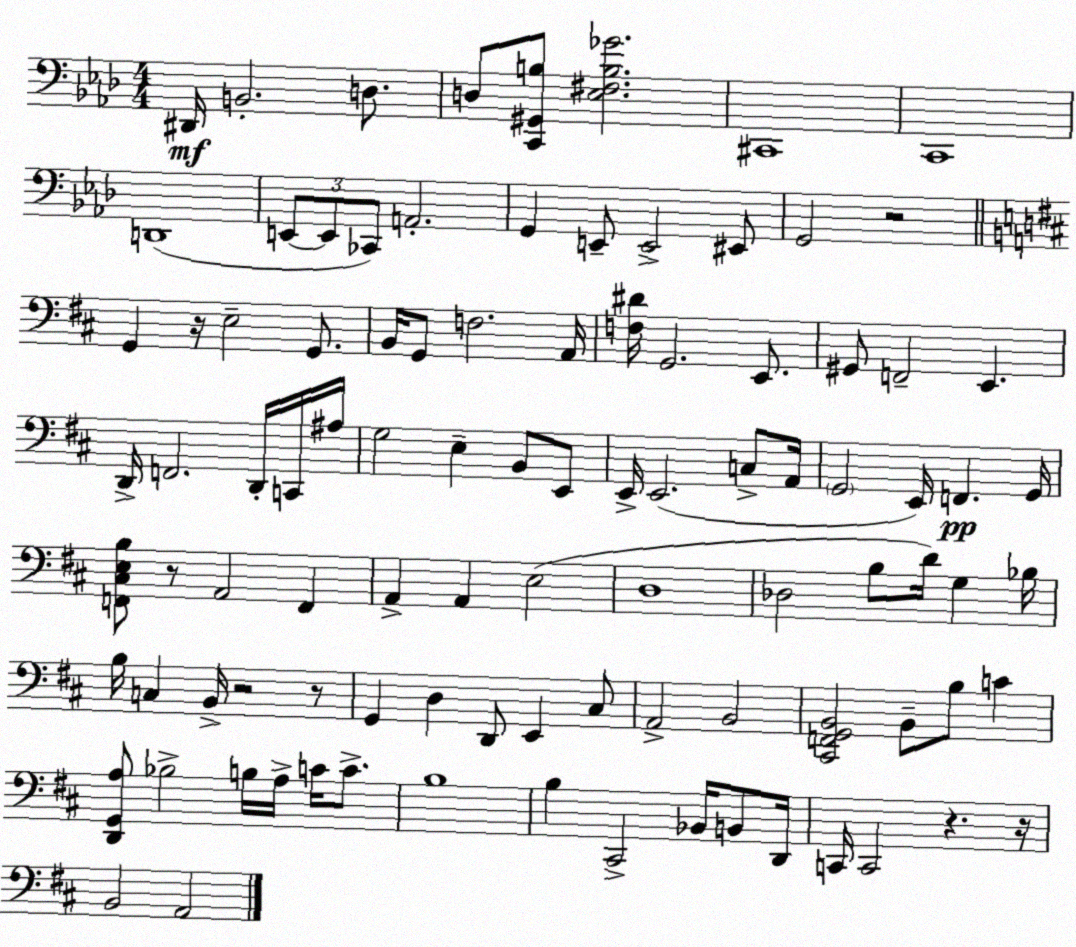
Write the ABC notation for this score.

X:1
T:
M:4/4
L:1/8
K:Ab clef=bass
!mf!^D,,/2 .=B,,6 =D,3/2 | =D, [C,,^G,,=B,] [E,^F,=B,_G]6 | ^C,,8 | C,,8 |
(=D,,8 | (3=E,,- =E,, _C,,) .=A,,6 | G,,2 !tenuto!=E,, !accent!=E,,4 ^E,, | G,,4 z4 ||
K:Bm clef=bass
G,,2 z/2 !tenuto!E,4 G,,3/2 | B,,/2 G,, =F,6 A,,/2 | [=F,^D]/2 G,,6 E,,3/2 | ^G,, !tenuto!=F,,4 E,,3 |
!accent!D,,/2 =F,,6 .D,,/2 =C,,/2 ^A,/2 | G,4 !tenuto!E,2 B,, E,, | !accent!E,,/2 (E,,6 !accent!=C, A,,/2 | G,,4 E,,/2) !pp!=F,,3 G,,/2 |
[=F,,C,E,B,] z A,,4 =F,,2 | !accent!A,,2 A,,2 (E,4 | D,8 | _D,4 B, =D/2) G,2 _B,/2 |
B,/2 =C,2 !accent!B,,/2 z4 z | G,,2 D,2 D,, E,,2 C, | !accent!A,,4 B,,4 | [C,,=F,,G,,B,,]4 !tenuto!B,, B, =C2 |
[D,,G,,A,] !accent!_B,4 =B,/2 !accent!A,/2 =C/2 !accent!=C3/2 | B,8 | B,2 !accent!C,,4 _B,,/2 =B,, D,,/2 | =C,,/2 =C,,4 z3 z/2 |
B,,4 A,,4 |]